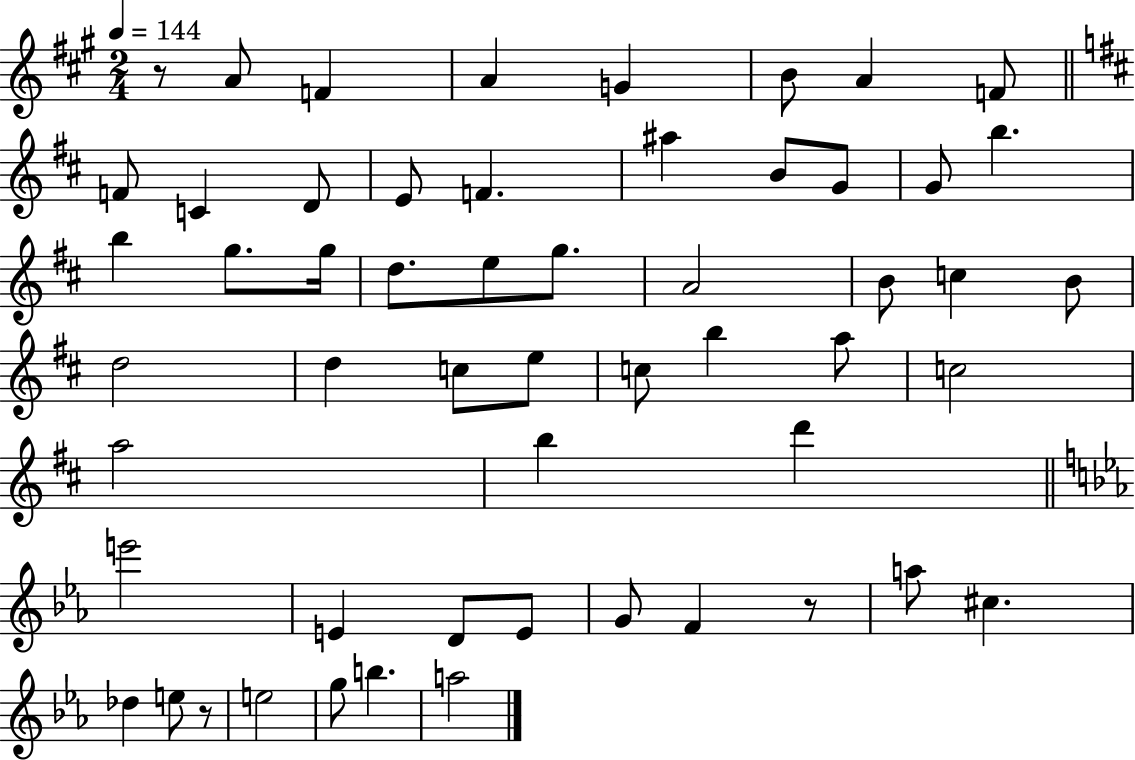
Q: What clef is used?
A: treble